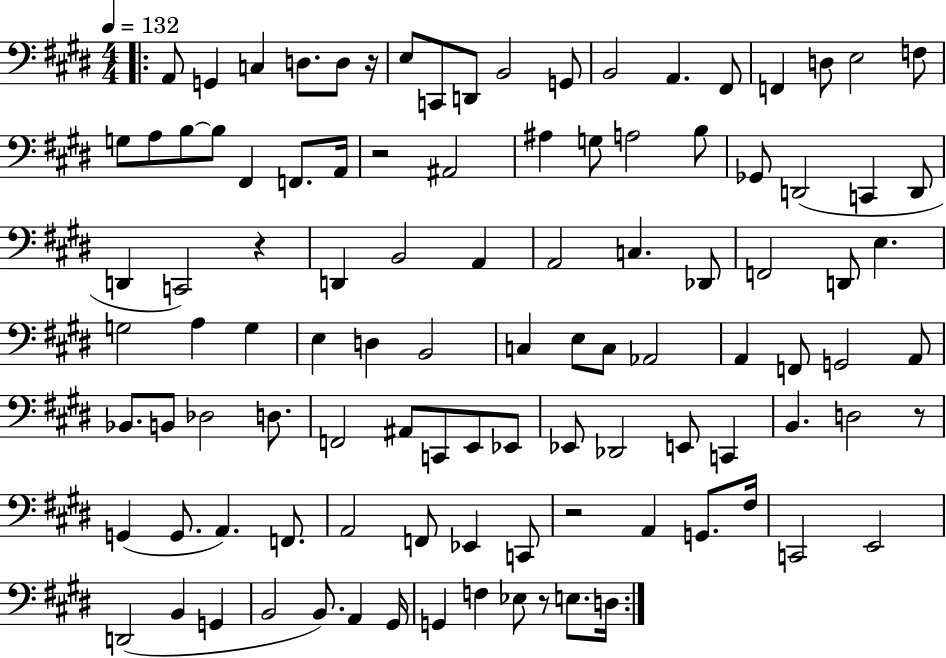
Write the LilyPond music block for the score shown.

{
  \clef bass
  \numericTimeSignature
  \time 4/4
  \key e \major
  \tempo 4 = 132
  \repeat volta 2 { \bar ".|:" a,8 g,4 c4 d8. d8 r16 | e8 c,8 d,8 b,2 g,8 | b,2 a,4. fis,8 | f,4 d8 e2 f8 | \break g8 a8 b8~ b8 fis,4 f,8. a,16 | r2 ais,2 | ais4 g8 a2 b8 | ges,8 d,2( c,4 d,8 | \break d,4 c,2) r4 | d,4 b,2 a,4 | a,2 c4. des,8 | f,2 d,8 e4. | \break g2 a4 g4 | e4 d4 b,2 | c4 e8 c8 aes,2 | a,4 f,8 g,2 a,8 | \break bes,8. b,8 des2 d8. | f,2 ais,8 c,8 e,8 ees,8 | ees,8 des,2 e,8 c,4 | b,4. d2 r8 | \break g,4( g,8. a,4.) f,8. | a,2 f,8 ees,4 c,8 | r2 a,4 g,8. fis16 | c,2 e,2 | \break d,2( b,4 g,4 | b,2 b,8.) a,4 gis,16 | g,4 f4 ees8 r8 e8. d16 | }
}